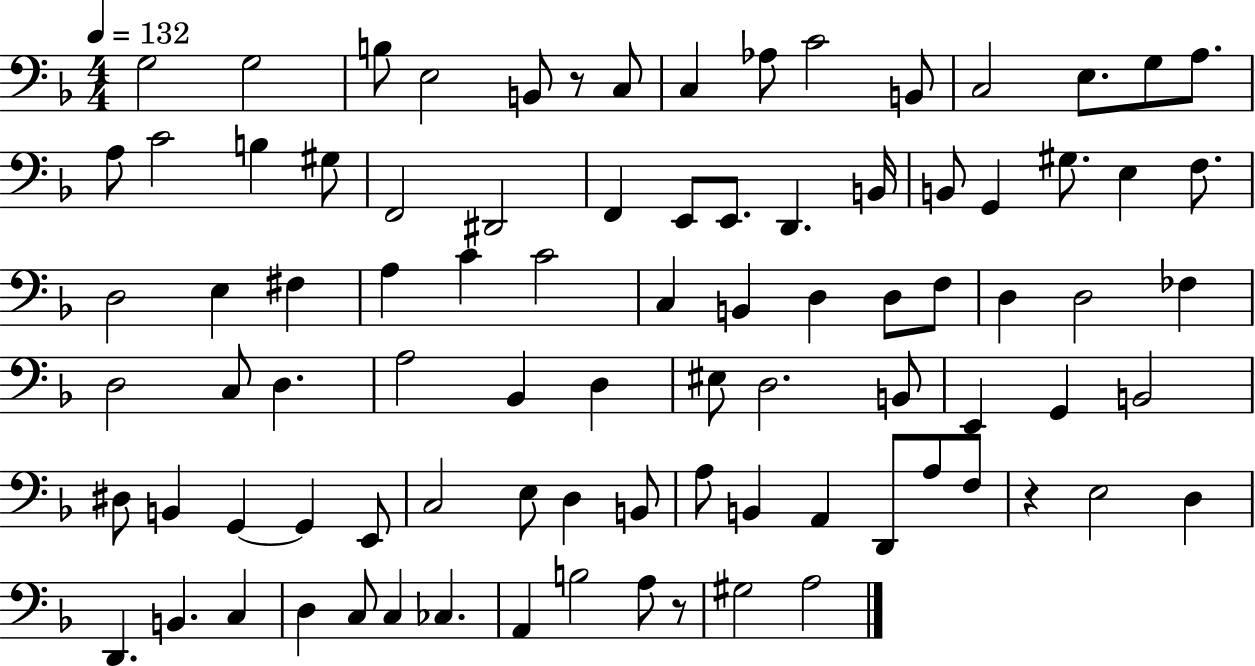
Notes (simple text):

G3/h G3/h B3/e E3/h B2/e R/e C3/e C3/q Ab3/e C4/h B2/e C3/h E3/e. G3/e A3/e. A3/e C4/h B3/q G#3/e F2/h D#2/h F2/q E2/e E2/e. D2/q. B2/s B2/e G2/q G#3/e. E3/q F3/e. D3/h E3/q F#3/q A3/q C4/q C4/h C3/q B2/q D3/q D3/e F3/e D3/q D3/h Fb3/q D3/h C3/e D3/q. A3/h Bb2/q D3/q E#3/e D3/h. B2/e E2/q G2/q B2/h D#3/e B2/q G2/q G2/q E2/e C3/h E3/e D3/q B2/e A3/e B2/q A2/q D2/e A3/e F3/e R/q E3/h D3/q D2/q. B2/q. C3/q D3/q C3/e C3/q Cb3/q. A2/q B3/h A3/e R/e G#3/h A3/h